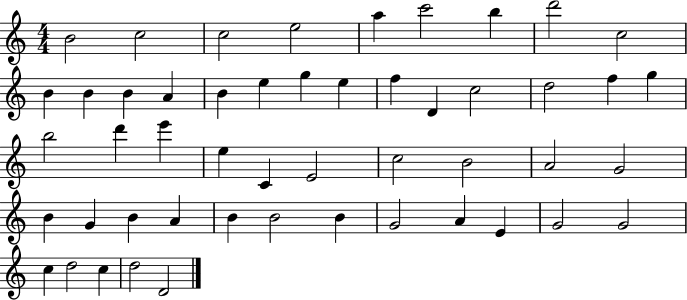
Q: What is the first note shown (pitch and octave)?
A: B4